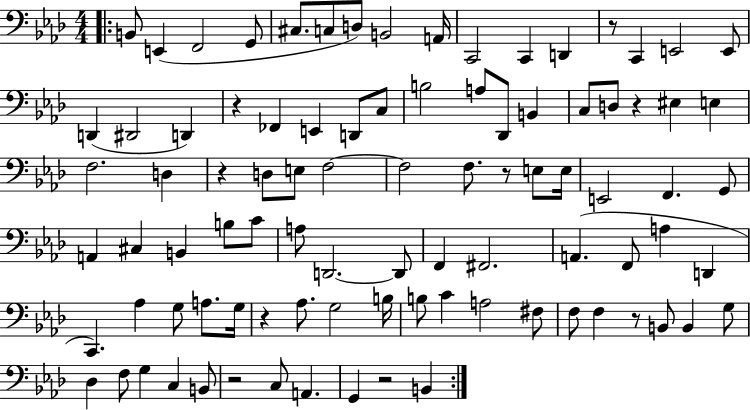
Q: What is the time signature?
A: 4/4